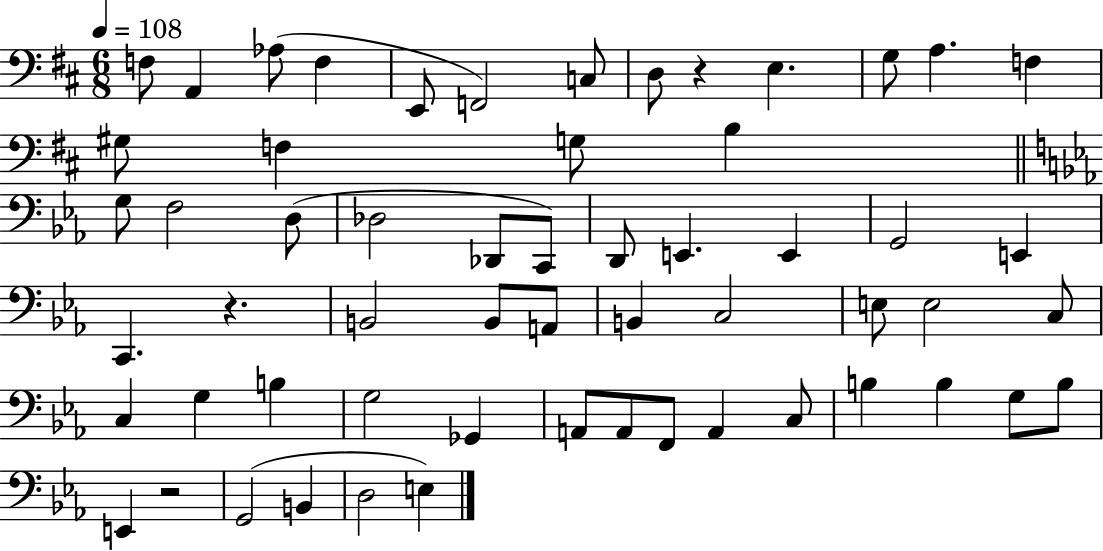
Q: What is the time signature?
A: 6/8